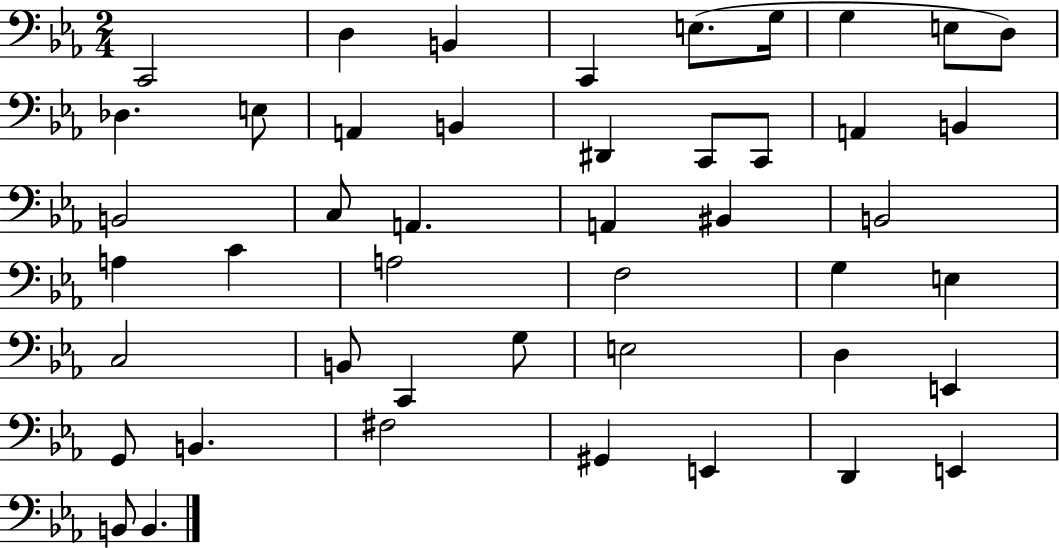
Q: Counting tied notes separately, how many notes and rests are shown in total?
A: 46